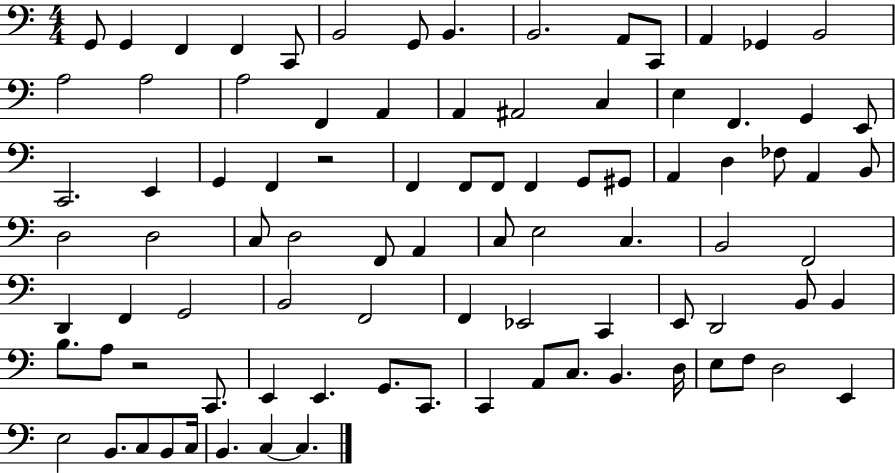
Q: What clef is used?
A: bass